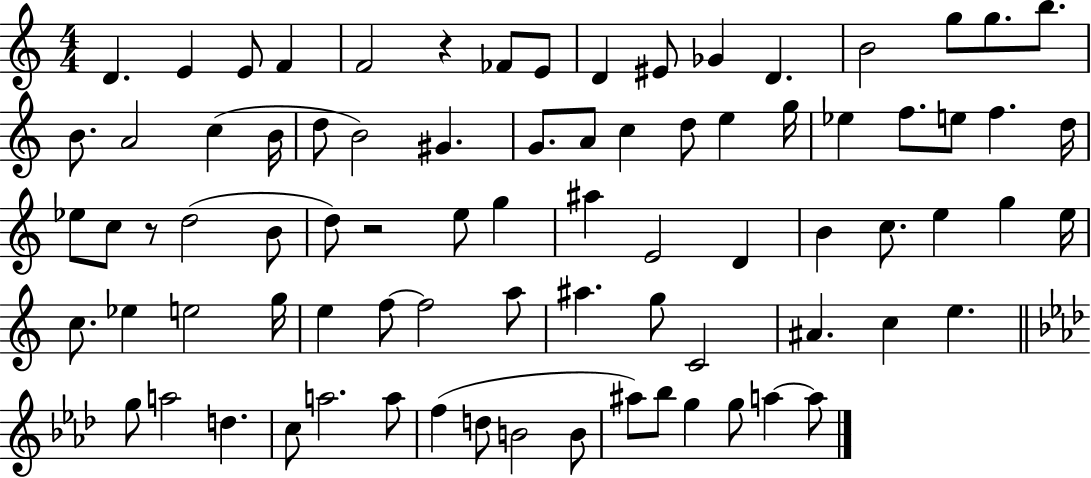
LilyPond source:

{
  \clef treble
  \numericTimeSignature
  \time 4/4
  \key c \major
  d'4. e'4 e'8 f'4 | f'2 r4 fes'8 e'8 | d'4 eis'8 ges'4 d'4. | b'2 g''8 g''8. b''8. | \break b'8. a'2 c''4( b'16 | d''8 b'2) gis'4. | g'8. a'8 c''4 d''8 e''4 g''16 | ees''4 f''8. e''8 f''4. d''16 | \break ees''8 c''8 r8 d''2( b'8 | d''8) r2 e''8 g''4 | ais''4 e'2 d'4 | b'4 c''8. e''4 g''4 e''16 | \break c''8. ees''4 e''2 g''16 | e''4 f''8~ f''2 a''8 | ais''4. g''8 c'2 | ais'4. c''4 e''4. | \break \bar "||" \break \key aes \major g''8 a''2 d''4. | c''8 a''2. a''8 | f''4( d''8 b'2 b'8 | ais''8) bes''8 g''4 g''8 a''4~ a''8 | \break \bar "|."
}